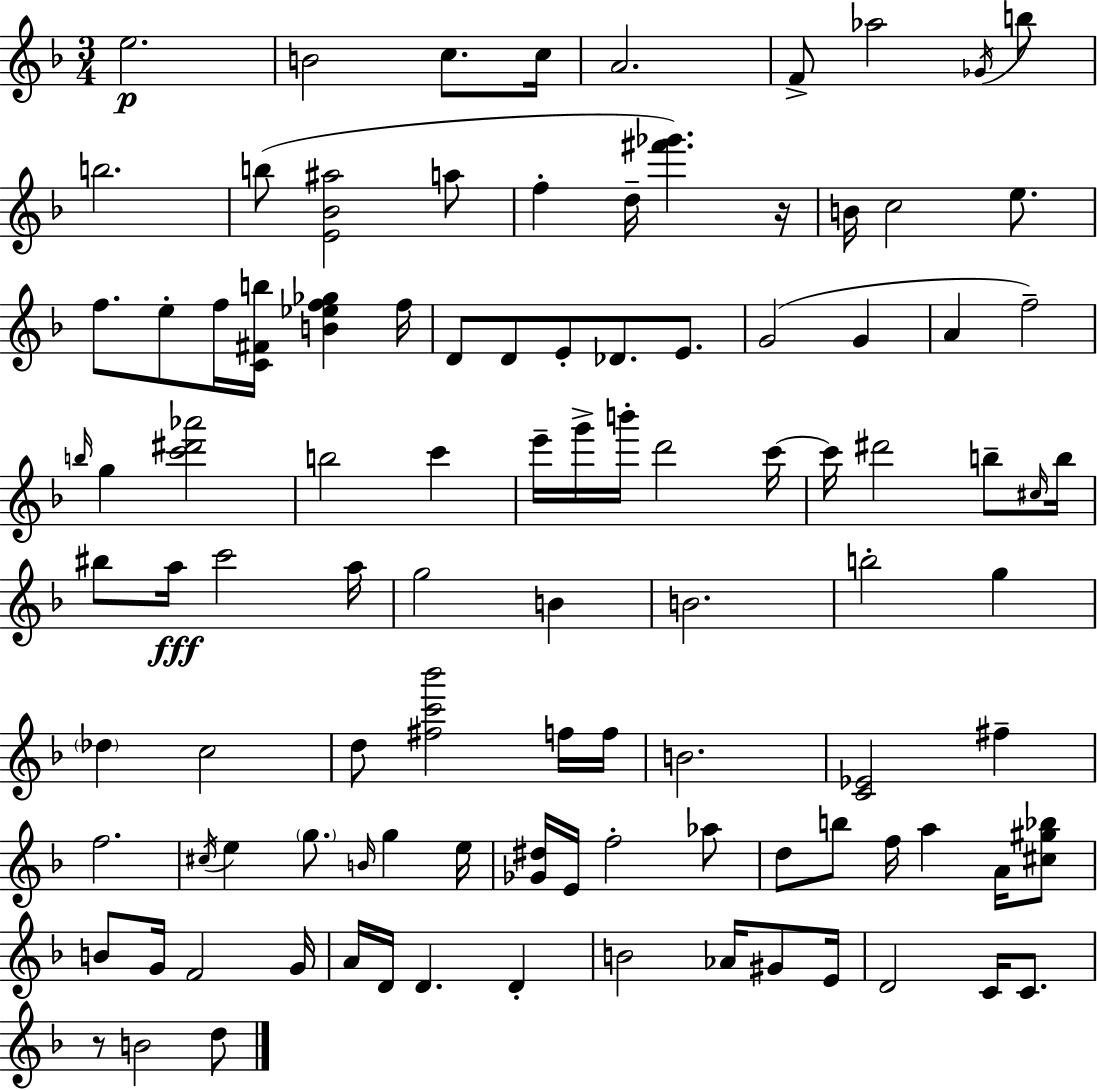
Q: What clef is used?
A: treble